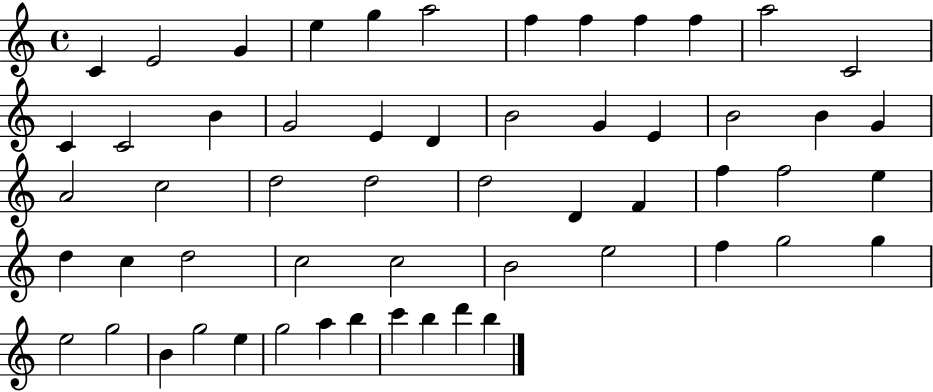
C4/q E4/h G4/q E5/q G5/q A5/h F5/q F5/q F5/q F5/q A5/h C4/h C4/q C4/h B4/q G4/h E4/q D4/q B4/h G4/q E4/q B4/h B4/q G4/q A4/h C5/h D5/h D5/h D5/h D4/q F4/q F5/q F5/h E5/q D5/q C5/q D5/h C5/h C5/h B4/h E5/h F5/q G5/h G5/q E5/h G5/h B4/q G5/h E5/q G5/h A5/q B5/q C6/q B5/q D6/q B5/q